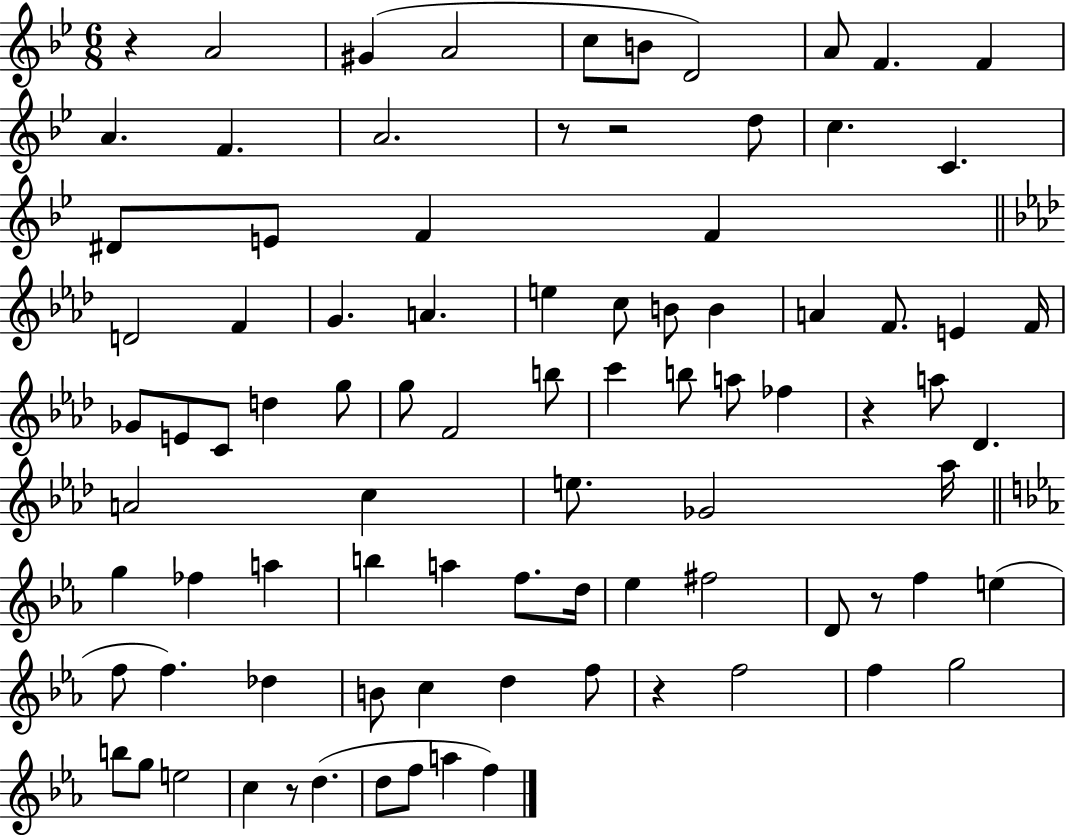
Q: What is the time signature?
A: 6/8